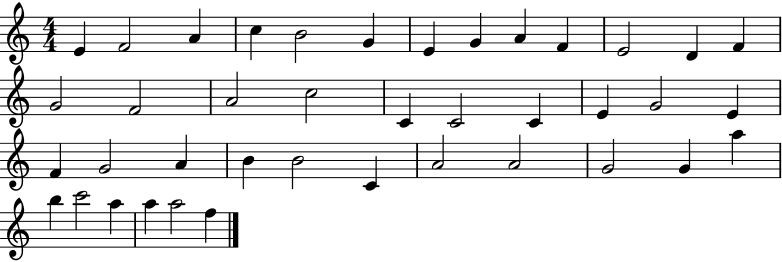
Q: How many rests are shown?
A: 0